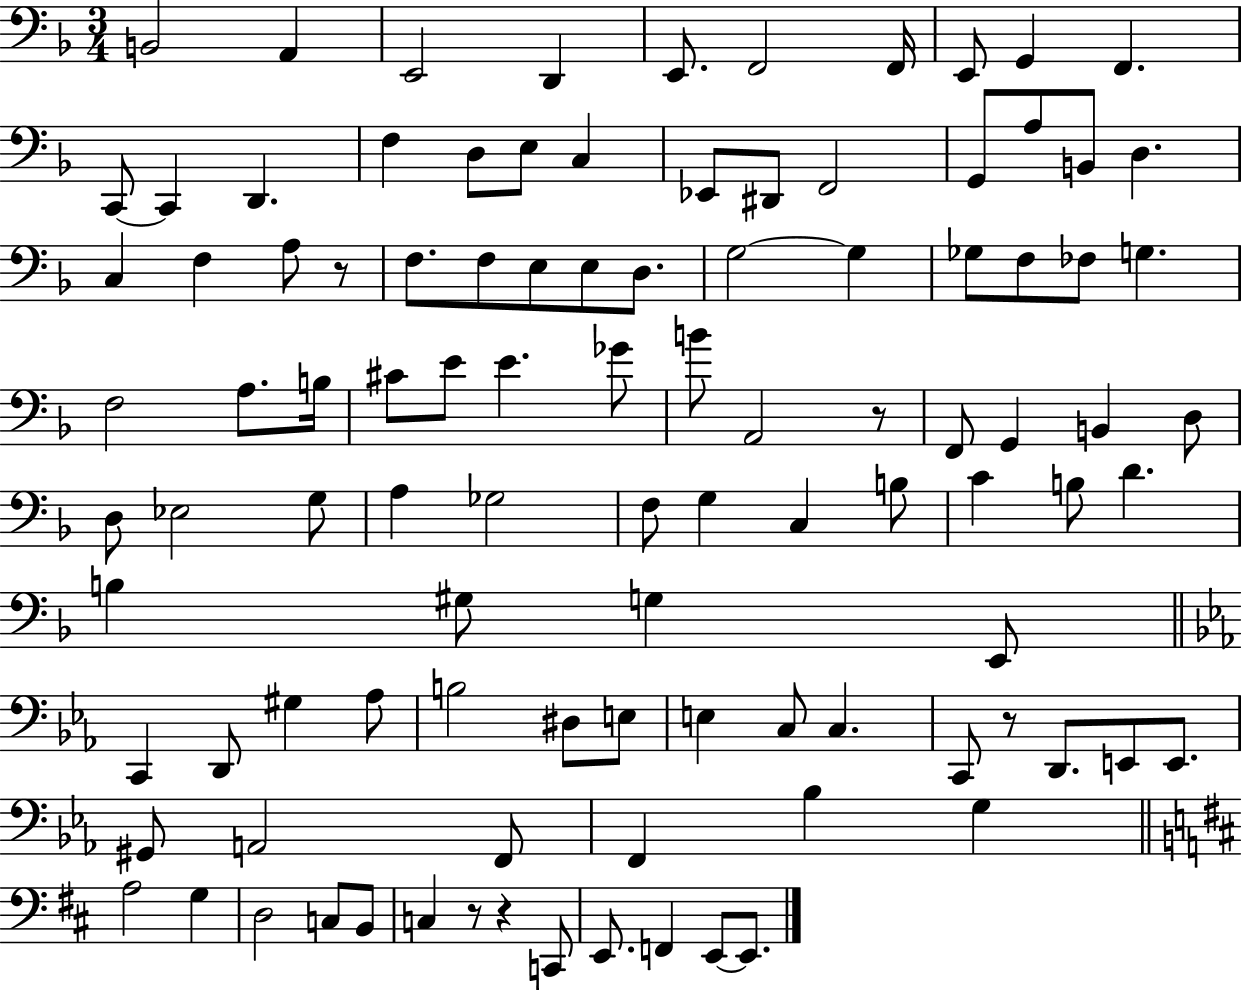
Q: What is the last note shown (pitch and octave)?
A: E2